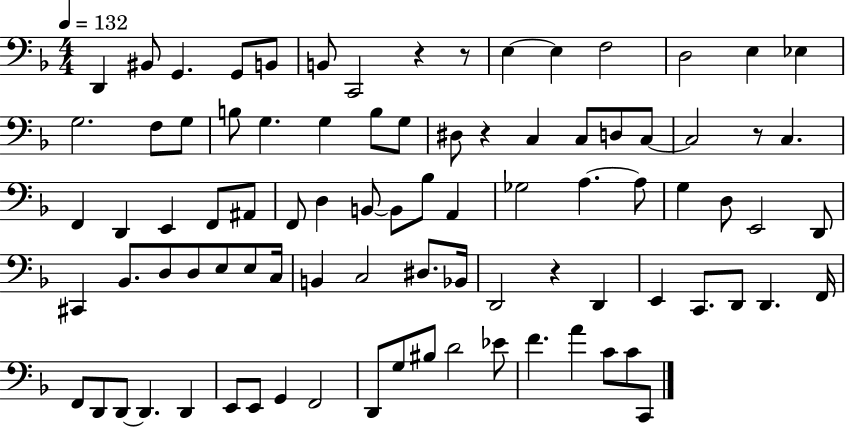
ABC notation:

X:1
T:
M:4/4
L:1/8
Q:1/4=132
K:F clef=bass
D,,2 ^B,, G,,3 G,, =B,, | =B,, C,,4 z2 z | E,2- E,2 F,4 | D,4 E,2 _E,2 |
G,6 F, G, | =B, G,3 G,2 =B, G, | ^D, z2 C,2 C, =D, C,- | C,4 z C,3 |
F,,2 D,,2 E,,2 F,, ^A,, | F,, D,2 =B,,- =B,, _B, A,,2 | _G,4 A,3- A, | G,2 D, E,,4 D,, |
^C,,2 B,,3/2 D, D, E, E, =C,/2 | =B,,2 C,4 ^D,3/2 _B,,/2 | D,,4 z2 D,,2 | E,,2 C,,3/2 D,, D,,3 F,,/2 |
F,, D,, D,,- D,,3 D,,2 | E,, E,, G,,2 F,,4 | D,, G, ^B, D4 _E | F3 A2 C C C,, |]